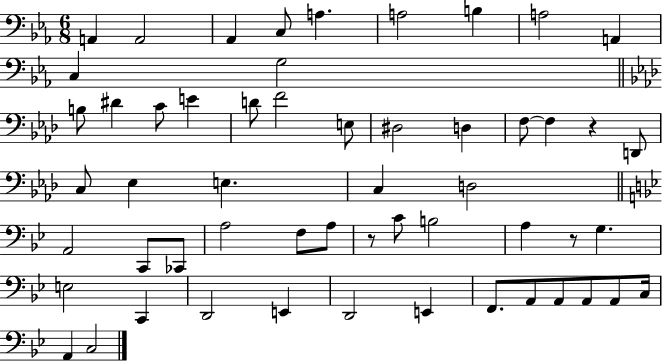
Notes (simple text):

A2/q A2/h Ab2/q C3/e A3/q. A3/h B3/q A3/h A2/q C3/q G3/h B3/e D#4/q C4/e E4/q D4/e F4/h E3/e D#3/h D3/q F3/e F3/q R/q D2/e C3/e Eb3/q E3/q. C3/q D3/h A2/h C2/e Cb2/e A3/h F3/e A3/e R/e C4/e B3/h A3/q R/e G3/q. E3/h C2/q D2/h E2/q D2/h E2/q F2/e. A2/e A2/e A2/e A2/e C3/s A2/q C3/h